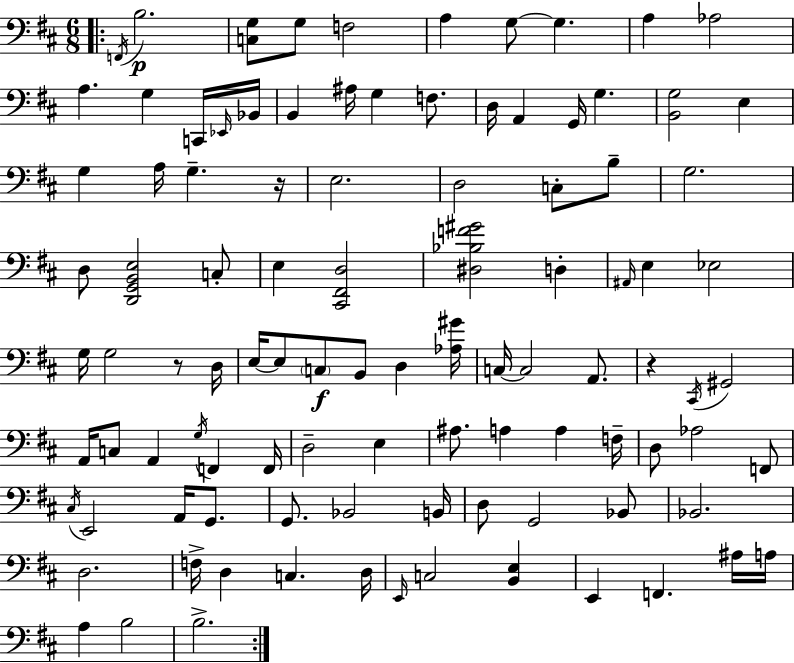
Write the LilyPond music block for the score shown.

{
  \clef bass
  \numericTimeSignature
  \time 6/8
  \key d \major
  \repeat volta 2 { \bar ".|:" \acciaccatura { f,16 }\p b2. | <c g>8 g8 f2 | a4 g8~ g4. | a4 aes2 | \break a4. g4 c,16 \grace { ees,16 } bes,16 | b,4 ais16 g4 f8. | d16 a,4 g,16 g4. | <b, g>2 e4 | \break g4 a16 g4.-- r16 | e2. | d2 c8-. b8-- | g2. | \break d8 <d, g, b, e>2 c8-. | e4 <cis, fis, d>2 | <dis bes f' gis'>2 d4-. | \grace { ais,16 } e4 ees2 | \break g16 g2 r8 d16 | e16~ e8 \parenthesize c8\f b,8 d4 <aes gis'>16 | c16~ c2 a,8. | r4 \acciaccatura { cis,16 } gis,2 | \break a,16 c8 a,4 \acciaccatura { g16 } f,4 f,16 | d2-- e4 | ais8. a4 a4 f16-- | d8 aes2 f,8 | \break \acciaccatura { cis16 } e,2 a,16 g,8. | g,8. bes,2 b,16 | d8 g,2 bes,8 | bes,2. | \break d2. | f16-> d4 c4. d16 | \grace { e,16 } c2 <b, e>4 | e,4 f,4. ais16 a16 | \break a4 b2 | b2.-> | }
}